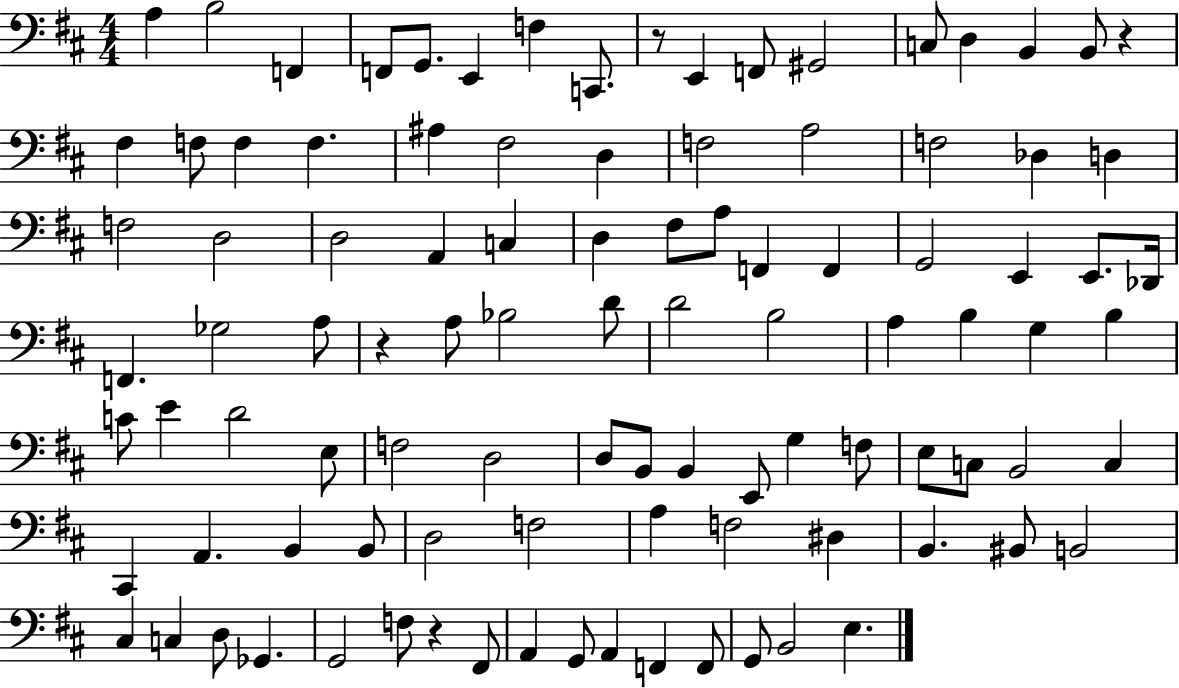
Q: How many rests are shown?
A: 4